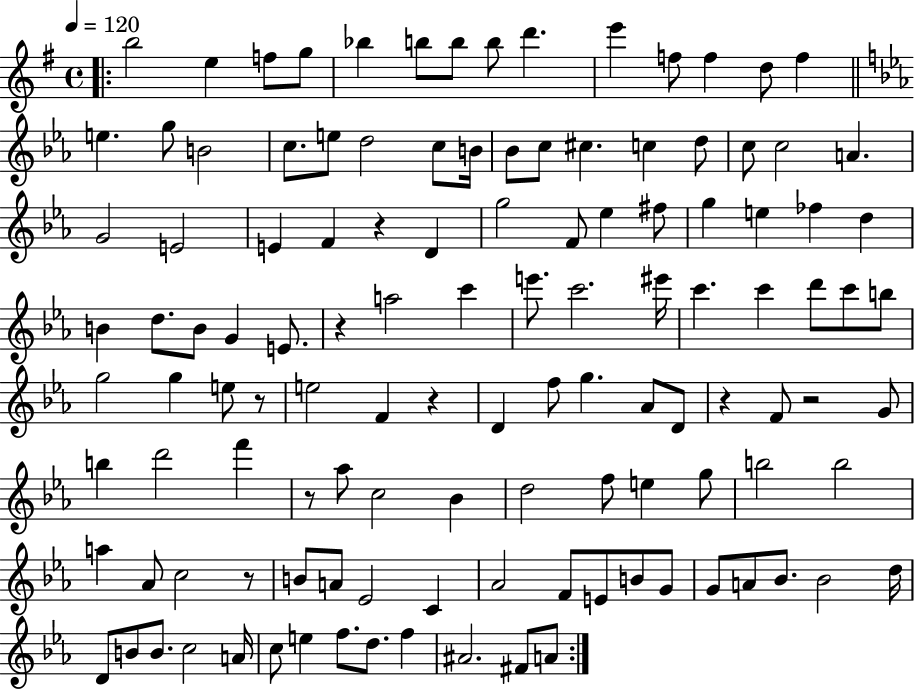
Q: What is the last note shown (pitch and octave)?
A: A4